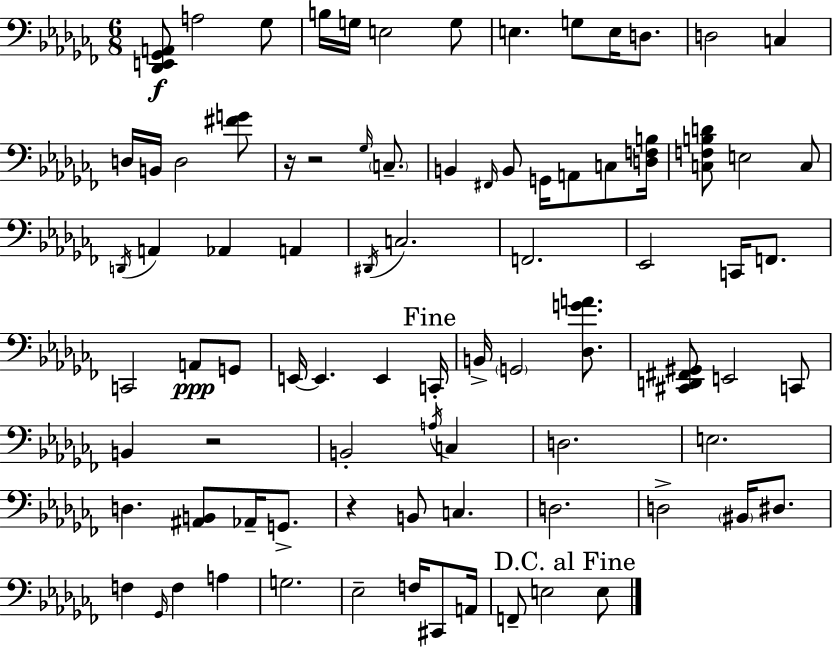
[Db2,E2,Gb2,A2]/e A3/h Gb3/e B3/s G3/s E3/h G3/e E3/q. G3/e E3/s D3/e. D3/h C3/q D3/s B2/s D3/h [F#4,G4]/e R/s R/h {Gb3/s} C3/e. B2/q {F#2/s} B2/e G2/s A2/e C3/e [D3,F3,B3]/s [C3,F3,B3,D4]/e E3/h C3/e {D2/s} A2/q Ab2/q A2/q {D#2/s} C3/h. F2/h. Eb2/h C2/s F2/e. C2/h A2/e G2/e E2/s E2/q. E2/q C2/s B2/s G2/h [Db3,G4,A4]/e. [C#2,D2,F#2,G#2]/e E2/h C2/e B2/q R/h B2/h {A3/s} C3/q D3/h. E3/h. D3/q. [A#2,B2]/e Ab2/s G2/e. R/q B2/e C3/q. D3/h. D3/h B#2/s D#3/e. F3/q {Gb2/s} F3/q A3/q G3/h. Eb3/h F3/s C#2/e A2/s F2/e E3/h E3/e